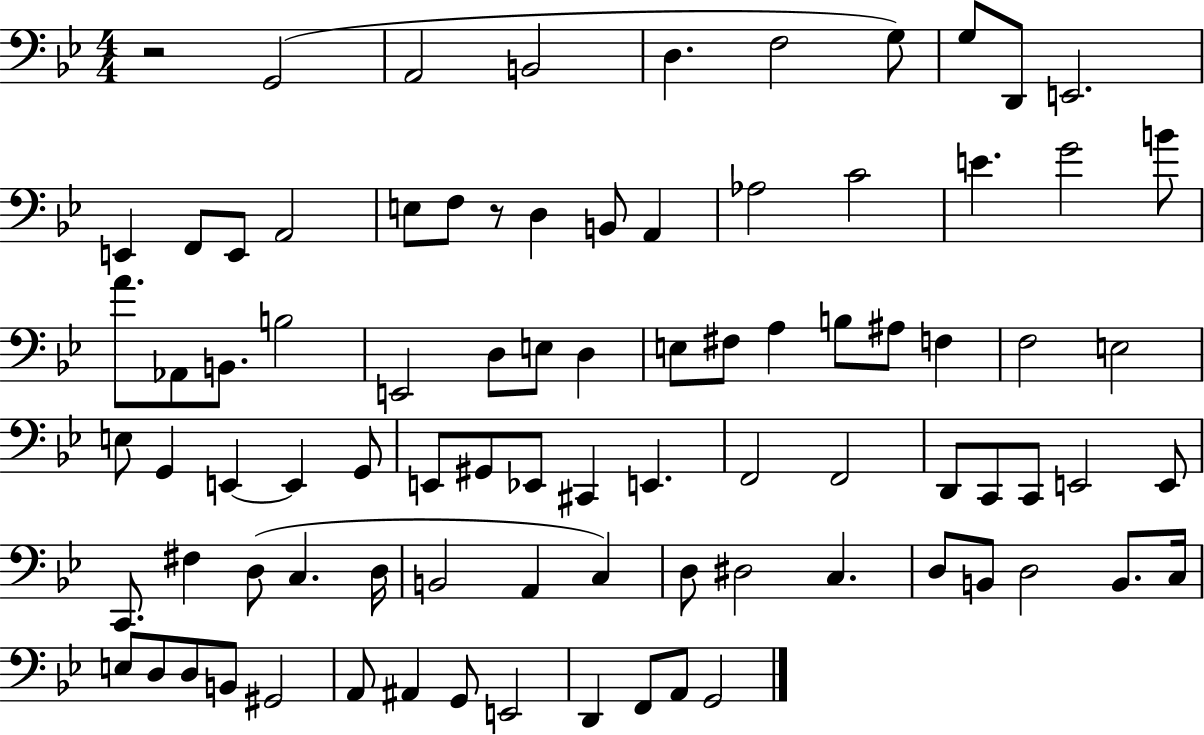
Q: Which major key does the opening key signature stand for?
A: Bb major